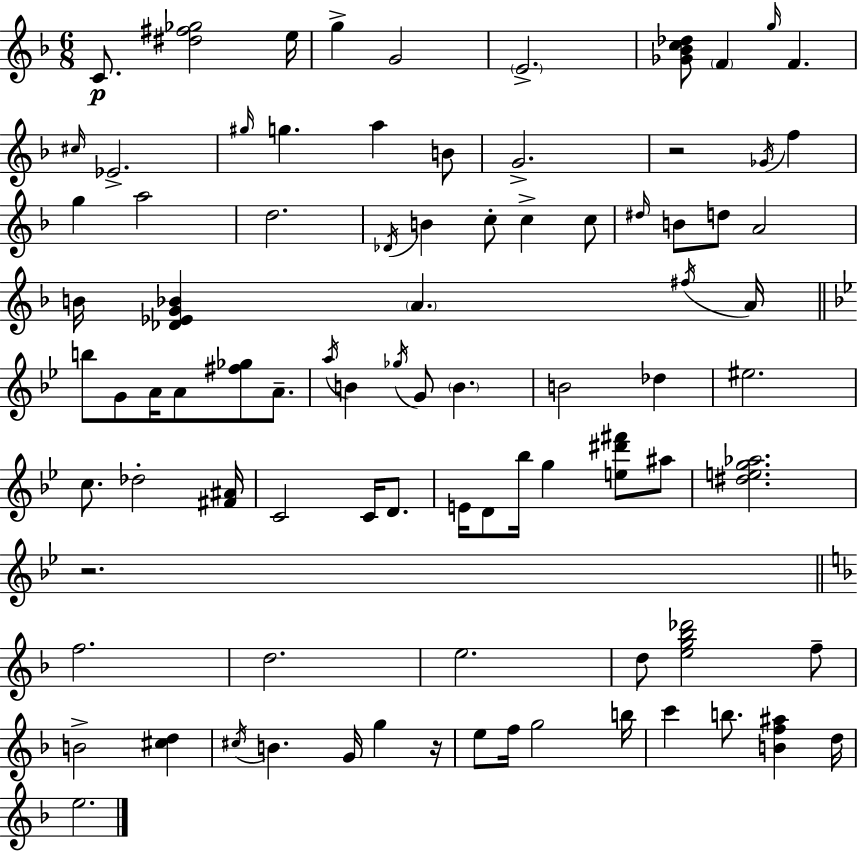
C4/e. [D#5,F#5,Gb5]/h E5/s G5/q G4/h E4/h. [Gb4,Bb4,C5,Db5]/e F4/q {G5/s} F4/q. {C#5/s} Eb4/h. {G#5/s} G5/q. A5/q B4/e G4/h. R/h {Gb4/s} F5/q G5/q A5/h D5/h. {Db4/s} B4/q C5/e C5/q C5/e {D#5/s} B4/e D5/e A4/h B4/s [Db4,Eb4,G4,Bb4]/q A4/q. {F#5/s} A4/s B5/e G4/e A4/s A4/e [F#5,Gb5]/e A4/e. {A5/s} B4/q {Gb5/s} G4/e B4/q. B4/h Db5/q E#5/h. C5/e. Db5/h [F#4,A#4]/s C4/h C4/s D4/e. E4/s D4/e Bb5/s G5/q [E5,D#6,F#6]/e A#5/e [D#5,E5,G5,Ab5]/h. R/h. F5/h. D5/h. E5/h. D5/e [E5,G5,Bb5,Db6]/h F5/e B4/h [C#5,D5]/q {C#5/s} B4/q. G4/s G5/q R/s E5/e F5/s G5/h B5/s C6/q B5/e. [B4,F5,A#5]/q D5/s E5/h.